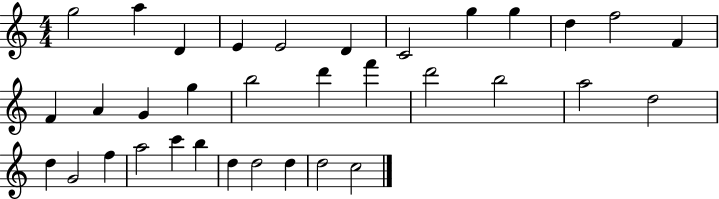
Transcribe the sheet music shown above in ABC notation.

X:1
T:
M:4/4
L:1/8
K:C
g4 a2 D2 | E2 E4 D2 | C4 g2 g2 | d2 f4 F2 |
F2 A2 G2 g2 | b4 d'2 f'2 | d'4 b4 | a4 d4 |
d2 G4 f2 | a4 c'2 b2 | d2 d4 d2 | d4 c4 |]